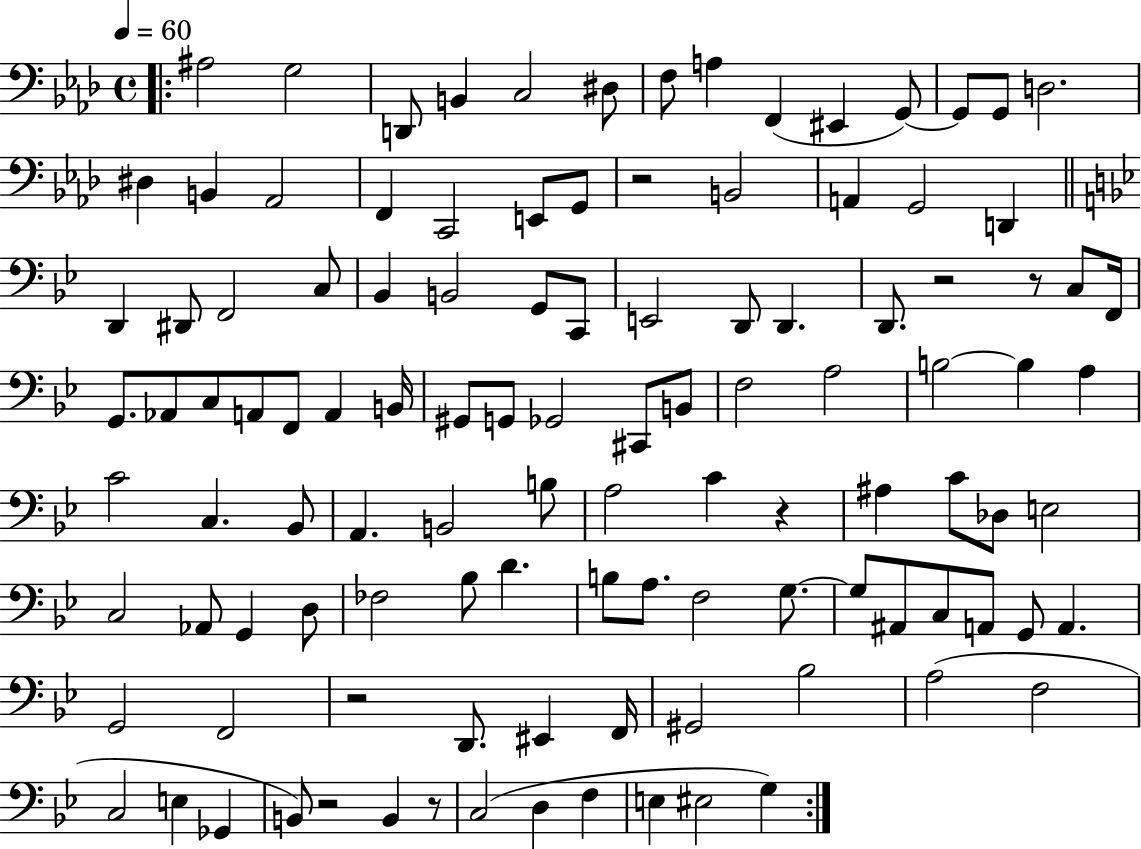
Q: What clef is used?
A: bass